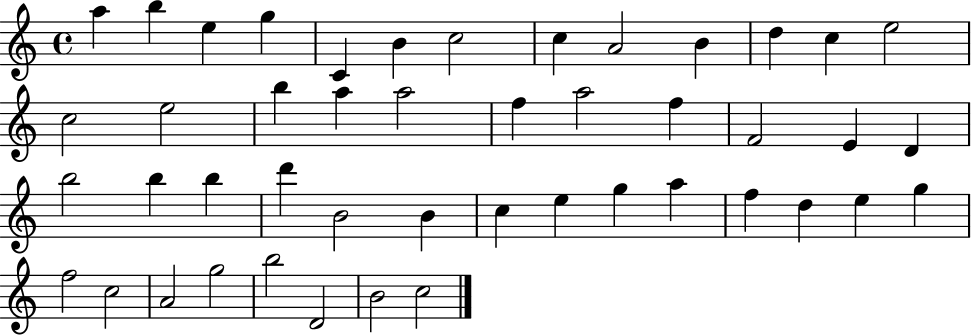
{
  \clef treble
  \time 4/4
  \defaultTimeSignature
  \key c \major
  a''4 b''4 e''4 g''4 | c'4 b'4 c''2 | c''4 a'2 b'4 | d''4 c''4 e''2 | \break c''2 e''2 | b''4 a''4 a''2 | f''4 a''2 f''4 | f'2 e'4 d'4 | \break b''2 b''4 b''4 | d'''4 b'2 b'4 | c''4 e''4 g''4 a''4 | f''4 d''4 e''4 g''4 | \break f''2 c''2 | a'2 g''2 | b''2 d'2 | b'2 c''2 | \break \bar "|."
}